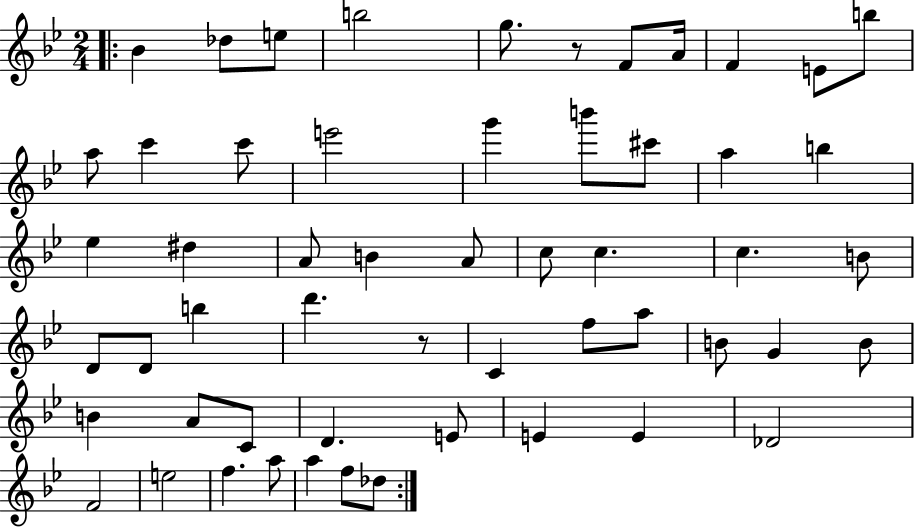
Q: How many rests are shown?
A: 2